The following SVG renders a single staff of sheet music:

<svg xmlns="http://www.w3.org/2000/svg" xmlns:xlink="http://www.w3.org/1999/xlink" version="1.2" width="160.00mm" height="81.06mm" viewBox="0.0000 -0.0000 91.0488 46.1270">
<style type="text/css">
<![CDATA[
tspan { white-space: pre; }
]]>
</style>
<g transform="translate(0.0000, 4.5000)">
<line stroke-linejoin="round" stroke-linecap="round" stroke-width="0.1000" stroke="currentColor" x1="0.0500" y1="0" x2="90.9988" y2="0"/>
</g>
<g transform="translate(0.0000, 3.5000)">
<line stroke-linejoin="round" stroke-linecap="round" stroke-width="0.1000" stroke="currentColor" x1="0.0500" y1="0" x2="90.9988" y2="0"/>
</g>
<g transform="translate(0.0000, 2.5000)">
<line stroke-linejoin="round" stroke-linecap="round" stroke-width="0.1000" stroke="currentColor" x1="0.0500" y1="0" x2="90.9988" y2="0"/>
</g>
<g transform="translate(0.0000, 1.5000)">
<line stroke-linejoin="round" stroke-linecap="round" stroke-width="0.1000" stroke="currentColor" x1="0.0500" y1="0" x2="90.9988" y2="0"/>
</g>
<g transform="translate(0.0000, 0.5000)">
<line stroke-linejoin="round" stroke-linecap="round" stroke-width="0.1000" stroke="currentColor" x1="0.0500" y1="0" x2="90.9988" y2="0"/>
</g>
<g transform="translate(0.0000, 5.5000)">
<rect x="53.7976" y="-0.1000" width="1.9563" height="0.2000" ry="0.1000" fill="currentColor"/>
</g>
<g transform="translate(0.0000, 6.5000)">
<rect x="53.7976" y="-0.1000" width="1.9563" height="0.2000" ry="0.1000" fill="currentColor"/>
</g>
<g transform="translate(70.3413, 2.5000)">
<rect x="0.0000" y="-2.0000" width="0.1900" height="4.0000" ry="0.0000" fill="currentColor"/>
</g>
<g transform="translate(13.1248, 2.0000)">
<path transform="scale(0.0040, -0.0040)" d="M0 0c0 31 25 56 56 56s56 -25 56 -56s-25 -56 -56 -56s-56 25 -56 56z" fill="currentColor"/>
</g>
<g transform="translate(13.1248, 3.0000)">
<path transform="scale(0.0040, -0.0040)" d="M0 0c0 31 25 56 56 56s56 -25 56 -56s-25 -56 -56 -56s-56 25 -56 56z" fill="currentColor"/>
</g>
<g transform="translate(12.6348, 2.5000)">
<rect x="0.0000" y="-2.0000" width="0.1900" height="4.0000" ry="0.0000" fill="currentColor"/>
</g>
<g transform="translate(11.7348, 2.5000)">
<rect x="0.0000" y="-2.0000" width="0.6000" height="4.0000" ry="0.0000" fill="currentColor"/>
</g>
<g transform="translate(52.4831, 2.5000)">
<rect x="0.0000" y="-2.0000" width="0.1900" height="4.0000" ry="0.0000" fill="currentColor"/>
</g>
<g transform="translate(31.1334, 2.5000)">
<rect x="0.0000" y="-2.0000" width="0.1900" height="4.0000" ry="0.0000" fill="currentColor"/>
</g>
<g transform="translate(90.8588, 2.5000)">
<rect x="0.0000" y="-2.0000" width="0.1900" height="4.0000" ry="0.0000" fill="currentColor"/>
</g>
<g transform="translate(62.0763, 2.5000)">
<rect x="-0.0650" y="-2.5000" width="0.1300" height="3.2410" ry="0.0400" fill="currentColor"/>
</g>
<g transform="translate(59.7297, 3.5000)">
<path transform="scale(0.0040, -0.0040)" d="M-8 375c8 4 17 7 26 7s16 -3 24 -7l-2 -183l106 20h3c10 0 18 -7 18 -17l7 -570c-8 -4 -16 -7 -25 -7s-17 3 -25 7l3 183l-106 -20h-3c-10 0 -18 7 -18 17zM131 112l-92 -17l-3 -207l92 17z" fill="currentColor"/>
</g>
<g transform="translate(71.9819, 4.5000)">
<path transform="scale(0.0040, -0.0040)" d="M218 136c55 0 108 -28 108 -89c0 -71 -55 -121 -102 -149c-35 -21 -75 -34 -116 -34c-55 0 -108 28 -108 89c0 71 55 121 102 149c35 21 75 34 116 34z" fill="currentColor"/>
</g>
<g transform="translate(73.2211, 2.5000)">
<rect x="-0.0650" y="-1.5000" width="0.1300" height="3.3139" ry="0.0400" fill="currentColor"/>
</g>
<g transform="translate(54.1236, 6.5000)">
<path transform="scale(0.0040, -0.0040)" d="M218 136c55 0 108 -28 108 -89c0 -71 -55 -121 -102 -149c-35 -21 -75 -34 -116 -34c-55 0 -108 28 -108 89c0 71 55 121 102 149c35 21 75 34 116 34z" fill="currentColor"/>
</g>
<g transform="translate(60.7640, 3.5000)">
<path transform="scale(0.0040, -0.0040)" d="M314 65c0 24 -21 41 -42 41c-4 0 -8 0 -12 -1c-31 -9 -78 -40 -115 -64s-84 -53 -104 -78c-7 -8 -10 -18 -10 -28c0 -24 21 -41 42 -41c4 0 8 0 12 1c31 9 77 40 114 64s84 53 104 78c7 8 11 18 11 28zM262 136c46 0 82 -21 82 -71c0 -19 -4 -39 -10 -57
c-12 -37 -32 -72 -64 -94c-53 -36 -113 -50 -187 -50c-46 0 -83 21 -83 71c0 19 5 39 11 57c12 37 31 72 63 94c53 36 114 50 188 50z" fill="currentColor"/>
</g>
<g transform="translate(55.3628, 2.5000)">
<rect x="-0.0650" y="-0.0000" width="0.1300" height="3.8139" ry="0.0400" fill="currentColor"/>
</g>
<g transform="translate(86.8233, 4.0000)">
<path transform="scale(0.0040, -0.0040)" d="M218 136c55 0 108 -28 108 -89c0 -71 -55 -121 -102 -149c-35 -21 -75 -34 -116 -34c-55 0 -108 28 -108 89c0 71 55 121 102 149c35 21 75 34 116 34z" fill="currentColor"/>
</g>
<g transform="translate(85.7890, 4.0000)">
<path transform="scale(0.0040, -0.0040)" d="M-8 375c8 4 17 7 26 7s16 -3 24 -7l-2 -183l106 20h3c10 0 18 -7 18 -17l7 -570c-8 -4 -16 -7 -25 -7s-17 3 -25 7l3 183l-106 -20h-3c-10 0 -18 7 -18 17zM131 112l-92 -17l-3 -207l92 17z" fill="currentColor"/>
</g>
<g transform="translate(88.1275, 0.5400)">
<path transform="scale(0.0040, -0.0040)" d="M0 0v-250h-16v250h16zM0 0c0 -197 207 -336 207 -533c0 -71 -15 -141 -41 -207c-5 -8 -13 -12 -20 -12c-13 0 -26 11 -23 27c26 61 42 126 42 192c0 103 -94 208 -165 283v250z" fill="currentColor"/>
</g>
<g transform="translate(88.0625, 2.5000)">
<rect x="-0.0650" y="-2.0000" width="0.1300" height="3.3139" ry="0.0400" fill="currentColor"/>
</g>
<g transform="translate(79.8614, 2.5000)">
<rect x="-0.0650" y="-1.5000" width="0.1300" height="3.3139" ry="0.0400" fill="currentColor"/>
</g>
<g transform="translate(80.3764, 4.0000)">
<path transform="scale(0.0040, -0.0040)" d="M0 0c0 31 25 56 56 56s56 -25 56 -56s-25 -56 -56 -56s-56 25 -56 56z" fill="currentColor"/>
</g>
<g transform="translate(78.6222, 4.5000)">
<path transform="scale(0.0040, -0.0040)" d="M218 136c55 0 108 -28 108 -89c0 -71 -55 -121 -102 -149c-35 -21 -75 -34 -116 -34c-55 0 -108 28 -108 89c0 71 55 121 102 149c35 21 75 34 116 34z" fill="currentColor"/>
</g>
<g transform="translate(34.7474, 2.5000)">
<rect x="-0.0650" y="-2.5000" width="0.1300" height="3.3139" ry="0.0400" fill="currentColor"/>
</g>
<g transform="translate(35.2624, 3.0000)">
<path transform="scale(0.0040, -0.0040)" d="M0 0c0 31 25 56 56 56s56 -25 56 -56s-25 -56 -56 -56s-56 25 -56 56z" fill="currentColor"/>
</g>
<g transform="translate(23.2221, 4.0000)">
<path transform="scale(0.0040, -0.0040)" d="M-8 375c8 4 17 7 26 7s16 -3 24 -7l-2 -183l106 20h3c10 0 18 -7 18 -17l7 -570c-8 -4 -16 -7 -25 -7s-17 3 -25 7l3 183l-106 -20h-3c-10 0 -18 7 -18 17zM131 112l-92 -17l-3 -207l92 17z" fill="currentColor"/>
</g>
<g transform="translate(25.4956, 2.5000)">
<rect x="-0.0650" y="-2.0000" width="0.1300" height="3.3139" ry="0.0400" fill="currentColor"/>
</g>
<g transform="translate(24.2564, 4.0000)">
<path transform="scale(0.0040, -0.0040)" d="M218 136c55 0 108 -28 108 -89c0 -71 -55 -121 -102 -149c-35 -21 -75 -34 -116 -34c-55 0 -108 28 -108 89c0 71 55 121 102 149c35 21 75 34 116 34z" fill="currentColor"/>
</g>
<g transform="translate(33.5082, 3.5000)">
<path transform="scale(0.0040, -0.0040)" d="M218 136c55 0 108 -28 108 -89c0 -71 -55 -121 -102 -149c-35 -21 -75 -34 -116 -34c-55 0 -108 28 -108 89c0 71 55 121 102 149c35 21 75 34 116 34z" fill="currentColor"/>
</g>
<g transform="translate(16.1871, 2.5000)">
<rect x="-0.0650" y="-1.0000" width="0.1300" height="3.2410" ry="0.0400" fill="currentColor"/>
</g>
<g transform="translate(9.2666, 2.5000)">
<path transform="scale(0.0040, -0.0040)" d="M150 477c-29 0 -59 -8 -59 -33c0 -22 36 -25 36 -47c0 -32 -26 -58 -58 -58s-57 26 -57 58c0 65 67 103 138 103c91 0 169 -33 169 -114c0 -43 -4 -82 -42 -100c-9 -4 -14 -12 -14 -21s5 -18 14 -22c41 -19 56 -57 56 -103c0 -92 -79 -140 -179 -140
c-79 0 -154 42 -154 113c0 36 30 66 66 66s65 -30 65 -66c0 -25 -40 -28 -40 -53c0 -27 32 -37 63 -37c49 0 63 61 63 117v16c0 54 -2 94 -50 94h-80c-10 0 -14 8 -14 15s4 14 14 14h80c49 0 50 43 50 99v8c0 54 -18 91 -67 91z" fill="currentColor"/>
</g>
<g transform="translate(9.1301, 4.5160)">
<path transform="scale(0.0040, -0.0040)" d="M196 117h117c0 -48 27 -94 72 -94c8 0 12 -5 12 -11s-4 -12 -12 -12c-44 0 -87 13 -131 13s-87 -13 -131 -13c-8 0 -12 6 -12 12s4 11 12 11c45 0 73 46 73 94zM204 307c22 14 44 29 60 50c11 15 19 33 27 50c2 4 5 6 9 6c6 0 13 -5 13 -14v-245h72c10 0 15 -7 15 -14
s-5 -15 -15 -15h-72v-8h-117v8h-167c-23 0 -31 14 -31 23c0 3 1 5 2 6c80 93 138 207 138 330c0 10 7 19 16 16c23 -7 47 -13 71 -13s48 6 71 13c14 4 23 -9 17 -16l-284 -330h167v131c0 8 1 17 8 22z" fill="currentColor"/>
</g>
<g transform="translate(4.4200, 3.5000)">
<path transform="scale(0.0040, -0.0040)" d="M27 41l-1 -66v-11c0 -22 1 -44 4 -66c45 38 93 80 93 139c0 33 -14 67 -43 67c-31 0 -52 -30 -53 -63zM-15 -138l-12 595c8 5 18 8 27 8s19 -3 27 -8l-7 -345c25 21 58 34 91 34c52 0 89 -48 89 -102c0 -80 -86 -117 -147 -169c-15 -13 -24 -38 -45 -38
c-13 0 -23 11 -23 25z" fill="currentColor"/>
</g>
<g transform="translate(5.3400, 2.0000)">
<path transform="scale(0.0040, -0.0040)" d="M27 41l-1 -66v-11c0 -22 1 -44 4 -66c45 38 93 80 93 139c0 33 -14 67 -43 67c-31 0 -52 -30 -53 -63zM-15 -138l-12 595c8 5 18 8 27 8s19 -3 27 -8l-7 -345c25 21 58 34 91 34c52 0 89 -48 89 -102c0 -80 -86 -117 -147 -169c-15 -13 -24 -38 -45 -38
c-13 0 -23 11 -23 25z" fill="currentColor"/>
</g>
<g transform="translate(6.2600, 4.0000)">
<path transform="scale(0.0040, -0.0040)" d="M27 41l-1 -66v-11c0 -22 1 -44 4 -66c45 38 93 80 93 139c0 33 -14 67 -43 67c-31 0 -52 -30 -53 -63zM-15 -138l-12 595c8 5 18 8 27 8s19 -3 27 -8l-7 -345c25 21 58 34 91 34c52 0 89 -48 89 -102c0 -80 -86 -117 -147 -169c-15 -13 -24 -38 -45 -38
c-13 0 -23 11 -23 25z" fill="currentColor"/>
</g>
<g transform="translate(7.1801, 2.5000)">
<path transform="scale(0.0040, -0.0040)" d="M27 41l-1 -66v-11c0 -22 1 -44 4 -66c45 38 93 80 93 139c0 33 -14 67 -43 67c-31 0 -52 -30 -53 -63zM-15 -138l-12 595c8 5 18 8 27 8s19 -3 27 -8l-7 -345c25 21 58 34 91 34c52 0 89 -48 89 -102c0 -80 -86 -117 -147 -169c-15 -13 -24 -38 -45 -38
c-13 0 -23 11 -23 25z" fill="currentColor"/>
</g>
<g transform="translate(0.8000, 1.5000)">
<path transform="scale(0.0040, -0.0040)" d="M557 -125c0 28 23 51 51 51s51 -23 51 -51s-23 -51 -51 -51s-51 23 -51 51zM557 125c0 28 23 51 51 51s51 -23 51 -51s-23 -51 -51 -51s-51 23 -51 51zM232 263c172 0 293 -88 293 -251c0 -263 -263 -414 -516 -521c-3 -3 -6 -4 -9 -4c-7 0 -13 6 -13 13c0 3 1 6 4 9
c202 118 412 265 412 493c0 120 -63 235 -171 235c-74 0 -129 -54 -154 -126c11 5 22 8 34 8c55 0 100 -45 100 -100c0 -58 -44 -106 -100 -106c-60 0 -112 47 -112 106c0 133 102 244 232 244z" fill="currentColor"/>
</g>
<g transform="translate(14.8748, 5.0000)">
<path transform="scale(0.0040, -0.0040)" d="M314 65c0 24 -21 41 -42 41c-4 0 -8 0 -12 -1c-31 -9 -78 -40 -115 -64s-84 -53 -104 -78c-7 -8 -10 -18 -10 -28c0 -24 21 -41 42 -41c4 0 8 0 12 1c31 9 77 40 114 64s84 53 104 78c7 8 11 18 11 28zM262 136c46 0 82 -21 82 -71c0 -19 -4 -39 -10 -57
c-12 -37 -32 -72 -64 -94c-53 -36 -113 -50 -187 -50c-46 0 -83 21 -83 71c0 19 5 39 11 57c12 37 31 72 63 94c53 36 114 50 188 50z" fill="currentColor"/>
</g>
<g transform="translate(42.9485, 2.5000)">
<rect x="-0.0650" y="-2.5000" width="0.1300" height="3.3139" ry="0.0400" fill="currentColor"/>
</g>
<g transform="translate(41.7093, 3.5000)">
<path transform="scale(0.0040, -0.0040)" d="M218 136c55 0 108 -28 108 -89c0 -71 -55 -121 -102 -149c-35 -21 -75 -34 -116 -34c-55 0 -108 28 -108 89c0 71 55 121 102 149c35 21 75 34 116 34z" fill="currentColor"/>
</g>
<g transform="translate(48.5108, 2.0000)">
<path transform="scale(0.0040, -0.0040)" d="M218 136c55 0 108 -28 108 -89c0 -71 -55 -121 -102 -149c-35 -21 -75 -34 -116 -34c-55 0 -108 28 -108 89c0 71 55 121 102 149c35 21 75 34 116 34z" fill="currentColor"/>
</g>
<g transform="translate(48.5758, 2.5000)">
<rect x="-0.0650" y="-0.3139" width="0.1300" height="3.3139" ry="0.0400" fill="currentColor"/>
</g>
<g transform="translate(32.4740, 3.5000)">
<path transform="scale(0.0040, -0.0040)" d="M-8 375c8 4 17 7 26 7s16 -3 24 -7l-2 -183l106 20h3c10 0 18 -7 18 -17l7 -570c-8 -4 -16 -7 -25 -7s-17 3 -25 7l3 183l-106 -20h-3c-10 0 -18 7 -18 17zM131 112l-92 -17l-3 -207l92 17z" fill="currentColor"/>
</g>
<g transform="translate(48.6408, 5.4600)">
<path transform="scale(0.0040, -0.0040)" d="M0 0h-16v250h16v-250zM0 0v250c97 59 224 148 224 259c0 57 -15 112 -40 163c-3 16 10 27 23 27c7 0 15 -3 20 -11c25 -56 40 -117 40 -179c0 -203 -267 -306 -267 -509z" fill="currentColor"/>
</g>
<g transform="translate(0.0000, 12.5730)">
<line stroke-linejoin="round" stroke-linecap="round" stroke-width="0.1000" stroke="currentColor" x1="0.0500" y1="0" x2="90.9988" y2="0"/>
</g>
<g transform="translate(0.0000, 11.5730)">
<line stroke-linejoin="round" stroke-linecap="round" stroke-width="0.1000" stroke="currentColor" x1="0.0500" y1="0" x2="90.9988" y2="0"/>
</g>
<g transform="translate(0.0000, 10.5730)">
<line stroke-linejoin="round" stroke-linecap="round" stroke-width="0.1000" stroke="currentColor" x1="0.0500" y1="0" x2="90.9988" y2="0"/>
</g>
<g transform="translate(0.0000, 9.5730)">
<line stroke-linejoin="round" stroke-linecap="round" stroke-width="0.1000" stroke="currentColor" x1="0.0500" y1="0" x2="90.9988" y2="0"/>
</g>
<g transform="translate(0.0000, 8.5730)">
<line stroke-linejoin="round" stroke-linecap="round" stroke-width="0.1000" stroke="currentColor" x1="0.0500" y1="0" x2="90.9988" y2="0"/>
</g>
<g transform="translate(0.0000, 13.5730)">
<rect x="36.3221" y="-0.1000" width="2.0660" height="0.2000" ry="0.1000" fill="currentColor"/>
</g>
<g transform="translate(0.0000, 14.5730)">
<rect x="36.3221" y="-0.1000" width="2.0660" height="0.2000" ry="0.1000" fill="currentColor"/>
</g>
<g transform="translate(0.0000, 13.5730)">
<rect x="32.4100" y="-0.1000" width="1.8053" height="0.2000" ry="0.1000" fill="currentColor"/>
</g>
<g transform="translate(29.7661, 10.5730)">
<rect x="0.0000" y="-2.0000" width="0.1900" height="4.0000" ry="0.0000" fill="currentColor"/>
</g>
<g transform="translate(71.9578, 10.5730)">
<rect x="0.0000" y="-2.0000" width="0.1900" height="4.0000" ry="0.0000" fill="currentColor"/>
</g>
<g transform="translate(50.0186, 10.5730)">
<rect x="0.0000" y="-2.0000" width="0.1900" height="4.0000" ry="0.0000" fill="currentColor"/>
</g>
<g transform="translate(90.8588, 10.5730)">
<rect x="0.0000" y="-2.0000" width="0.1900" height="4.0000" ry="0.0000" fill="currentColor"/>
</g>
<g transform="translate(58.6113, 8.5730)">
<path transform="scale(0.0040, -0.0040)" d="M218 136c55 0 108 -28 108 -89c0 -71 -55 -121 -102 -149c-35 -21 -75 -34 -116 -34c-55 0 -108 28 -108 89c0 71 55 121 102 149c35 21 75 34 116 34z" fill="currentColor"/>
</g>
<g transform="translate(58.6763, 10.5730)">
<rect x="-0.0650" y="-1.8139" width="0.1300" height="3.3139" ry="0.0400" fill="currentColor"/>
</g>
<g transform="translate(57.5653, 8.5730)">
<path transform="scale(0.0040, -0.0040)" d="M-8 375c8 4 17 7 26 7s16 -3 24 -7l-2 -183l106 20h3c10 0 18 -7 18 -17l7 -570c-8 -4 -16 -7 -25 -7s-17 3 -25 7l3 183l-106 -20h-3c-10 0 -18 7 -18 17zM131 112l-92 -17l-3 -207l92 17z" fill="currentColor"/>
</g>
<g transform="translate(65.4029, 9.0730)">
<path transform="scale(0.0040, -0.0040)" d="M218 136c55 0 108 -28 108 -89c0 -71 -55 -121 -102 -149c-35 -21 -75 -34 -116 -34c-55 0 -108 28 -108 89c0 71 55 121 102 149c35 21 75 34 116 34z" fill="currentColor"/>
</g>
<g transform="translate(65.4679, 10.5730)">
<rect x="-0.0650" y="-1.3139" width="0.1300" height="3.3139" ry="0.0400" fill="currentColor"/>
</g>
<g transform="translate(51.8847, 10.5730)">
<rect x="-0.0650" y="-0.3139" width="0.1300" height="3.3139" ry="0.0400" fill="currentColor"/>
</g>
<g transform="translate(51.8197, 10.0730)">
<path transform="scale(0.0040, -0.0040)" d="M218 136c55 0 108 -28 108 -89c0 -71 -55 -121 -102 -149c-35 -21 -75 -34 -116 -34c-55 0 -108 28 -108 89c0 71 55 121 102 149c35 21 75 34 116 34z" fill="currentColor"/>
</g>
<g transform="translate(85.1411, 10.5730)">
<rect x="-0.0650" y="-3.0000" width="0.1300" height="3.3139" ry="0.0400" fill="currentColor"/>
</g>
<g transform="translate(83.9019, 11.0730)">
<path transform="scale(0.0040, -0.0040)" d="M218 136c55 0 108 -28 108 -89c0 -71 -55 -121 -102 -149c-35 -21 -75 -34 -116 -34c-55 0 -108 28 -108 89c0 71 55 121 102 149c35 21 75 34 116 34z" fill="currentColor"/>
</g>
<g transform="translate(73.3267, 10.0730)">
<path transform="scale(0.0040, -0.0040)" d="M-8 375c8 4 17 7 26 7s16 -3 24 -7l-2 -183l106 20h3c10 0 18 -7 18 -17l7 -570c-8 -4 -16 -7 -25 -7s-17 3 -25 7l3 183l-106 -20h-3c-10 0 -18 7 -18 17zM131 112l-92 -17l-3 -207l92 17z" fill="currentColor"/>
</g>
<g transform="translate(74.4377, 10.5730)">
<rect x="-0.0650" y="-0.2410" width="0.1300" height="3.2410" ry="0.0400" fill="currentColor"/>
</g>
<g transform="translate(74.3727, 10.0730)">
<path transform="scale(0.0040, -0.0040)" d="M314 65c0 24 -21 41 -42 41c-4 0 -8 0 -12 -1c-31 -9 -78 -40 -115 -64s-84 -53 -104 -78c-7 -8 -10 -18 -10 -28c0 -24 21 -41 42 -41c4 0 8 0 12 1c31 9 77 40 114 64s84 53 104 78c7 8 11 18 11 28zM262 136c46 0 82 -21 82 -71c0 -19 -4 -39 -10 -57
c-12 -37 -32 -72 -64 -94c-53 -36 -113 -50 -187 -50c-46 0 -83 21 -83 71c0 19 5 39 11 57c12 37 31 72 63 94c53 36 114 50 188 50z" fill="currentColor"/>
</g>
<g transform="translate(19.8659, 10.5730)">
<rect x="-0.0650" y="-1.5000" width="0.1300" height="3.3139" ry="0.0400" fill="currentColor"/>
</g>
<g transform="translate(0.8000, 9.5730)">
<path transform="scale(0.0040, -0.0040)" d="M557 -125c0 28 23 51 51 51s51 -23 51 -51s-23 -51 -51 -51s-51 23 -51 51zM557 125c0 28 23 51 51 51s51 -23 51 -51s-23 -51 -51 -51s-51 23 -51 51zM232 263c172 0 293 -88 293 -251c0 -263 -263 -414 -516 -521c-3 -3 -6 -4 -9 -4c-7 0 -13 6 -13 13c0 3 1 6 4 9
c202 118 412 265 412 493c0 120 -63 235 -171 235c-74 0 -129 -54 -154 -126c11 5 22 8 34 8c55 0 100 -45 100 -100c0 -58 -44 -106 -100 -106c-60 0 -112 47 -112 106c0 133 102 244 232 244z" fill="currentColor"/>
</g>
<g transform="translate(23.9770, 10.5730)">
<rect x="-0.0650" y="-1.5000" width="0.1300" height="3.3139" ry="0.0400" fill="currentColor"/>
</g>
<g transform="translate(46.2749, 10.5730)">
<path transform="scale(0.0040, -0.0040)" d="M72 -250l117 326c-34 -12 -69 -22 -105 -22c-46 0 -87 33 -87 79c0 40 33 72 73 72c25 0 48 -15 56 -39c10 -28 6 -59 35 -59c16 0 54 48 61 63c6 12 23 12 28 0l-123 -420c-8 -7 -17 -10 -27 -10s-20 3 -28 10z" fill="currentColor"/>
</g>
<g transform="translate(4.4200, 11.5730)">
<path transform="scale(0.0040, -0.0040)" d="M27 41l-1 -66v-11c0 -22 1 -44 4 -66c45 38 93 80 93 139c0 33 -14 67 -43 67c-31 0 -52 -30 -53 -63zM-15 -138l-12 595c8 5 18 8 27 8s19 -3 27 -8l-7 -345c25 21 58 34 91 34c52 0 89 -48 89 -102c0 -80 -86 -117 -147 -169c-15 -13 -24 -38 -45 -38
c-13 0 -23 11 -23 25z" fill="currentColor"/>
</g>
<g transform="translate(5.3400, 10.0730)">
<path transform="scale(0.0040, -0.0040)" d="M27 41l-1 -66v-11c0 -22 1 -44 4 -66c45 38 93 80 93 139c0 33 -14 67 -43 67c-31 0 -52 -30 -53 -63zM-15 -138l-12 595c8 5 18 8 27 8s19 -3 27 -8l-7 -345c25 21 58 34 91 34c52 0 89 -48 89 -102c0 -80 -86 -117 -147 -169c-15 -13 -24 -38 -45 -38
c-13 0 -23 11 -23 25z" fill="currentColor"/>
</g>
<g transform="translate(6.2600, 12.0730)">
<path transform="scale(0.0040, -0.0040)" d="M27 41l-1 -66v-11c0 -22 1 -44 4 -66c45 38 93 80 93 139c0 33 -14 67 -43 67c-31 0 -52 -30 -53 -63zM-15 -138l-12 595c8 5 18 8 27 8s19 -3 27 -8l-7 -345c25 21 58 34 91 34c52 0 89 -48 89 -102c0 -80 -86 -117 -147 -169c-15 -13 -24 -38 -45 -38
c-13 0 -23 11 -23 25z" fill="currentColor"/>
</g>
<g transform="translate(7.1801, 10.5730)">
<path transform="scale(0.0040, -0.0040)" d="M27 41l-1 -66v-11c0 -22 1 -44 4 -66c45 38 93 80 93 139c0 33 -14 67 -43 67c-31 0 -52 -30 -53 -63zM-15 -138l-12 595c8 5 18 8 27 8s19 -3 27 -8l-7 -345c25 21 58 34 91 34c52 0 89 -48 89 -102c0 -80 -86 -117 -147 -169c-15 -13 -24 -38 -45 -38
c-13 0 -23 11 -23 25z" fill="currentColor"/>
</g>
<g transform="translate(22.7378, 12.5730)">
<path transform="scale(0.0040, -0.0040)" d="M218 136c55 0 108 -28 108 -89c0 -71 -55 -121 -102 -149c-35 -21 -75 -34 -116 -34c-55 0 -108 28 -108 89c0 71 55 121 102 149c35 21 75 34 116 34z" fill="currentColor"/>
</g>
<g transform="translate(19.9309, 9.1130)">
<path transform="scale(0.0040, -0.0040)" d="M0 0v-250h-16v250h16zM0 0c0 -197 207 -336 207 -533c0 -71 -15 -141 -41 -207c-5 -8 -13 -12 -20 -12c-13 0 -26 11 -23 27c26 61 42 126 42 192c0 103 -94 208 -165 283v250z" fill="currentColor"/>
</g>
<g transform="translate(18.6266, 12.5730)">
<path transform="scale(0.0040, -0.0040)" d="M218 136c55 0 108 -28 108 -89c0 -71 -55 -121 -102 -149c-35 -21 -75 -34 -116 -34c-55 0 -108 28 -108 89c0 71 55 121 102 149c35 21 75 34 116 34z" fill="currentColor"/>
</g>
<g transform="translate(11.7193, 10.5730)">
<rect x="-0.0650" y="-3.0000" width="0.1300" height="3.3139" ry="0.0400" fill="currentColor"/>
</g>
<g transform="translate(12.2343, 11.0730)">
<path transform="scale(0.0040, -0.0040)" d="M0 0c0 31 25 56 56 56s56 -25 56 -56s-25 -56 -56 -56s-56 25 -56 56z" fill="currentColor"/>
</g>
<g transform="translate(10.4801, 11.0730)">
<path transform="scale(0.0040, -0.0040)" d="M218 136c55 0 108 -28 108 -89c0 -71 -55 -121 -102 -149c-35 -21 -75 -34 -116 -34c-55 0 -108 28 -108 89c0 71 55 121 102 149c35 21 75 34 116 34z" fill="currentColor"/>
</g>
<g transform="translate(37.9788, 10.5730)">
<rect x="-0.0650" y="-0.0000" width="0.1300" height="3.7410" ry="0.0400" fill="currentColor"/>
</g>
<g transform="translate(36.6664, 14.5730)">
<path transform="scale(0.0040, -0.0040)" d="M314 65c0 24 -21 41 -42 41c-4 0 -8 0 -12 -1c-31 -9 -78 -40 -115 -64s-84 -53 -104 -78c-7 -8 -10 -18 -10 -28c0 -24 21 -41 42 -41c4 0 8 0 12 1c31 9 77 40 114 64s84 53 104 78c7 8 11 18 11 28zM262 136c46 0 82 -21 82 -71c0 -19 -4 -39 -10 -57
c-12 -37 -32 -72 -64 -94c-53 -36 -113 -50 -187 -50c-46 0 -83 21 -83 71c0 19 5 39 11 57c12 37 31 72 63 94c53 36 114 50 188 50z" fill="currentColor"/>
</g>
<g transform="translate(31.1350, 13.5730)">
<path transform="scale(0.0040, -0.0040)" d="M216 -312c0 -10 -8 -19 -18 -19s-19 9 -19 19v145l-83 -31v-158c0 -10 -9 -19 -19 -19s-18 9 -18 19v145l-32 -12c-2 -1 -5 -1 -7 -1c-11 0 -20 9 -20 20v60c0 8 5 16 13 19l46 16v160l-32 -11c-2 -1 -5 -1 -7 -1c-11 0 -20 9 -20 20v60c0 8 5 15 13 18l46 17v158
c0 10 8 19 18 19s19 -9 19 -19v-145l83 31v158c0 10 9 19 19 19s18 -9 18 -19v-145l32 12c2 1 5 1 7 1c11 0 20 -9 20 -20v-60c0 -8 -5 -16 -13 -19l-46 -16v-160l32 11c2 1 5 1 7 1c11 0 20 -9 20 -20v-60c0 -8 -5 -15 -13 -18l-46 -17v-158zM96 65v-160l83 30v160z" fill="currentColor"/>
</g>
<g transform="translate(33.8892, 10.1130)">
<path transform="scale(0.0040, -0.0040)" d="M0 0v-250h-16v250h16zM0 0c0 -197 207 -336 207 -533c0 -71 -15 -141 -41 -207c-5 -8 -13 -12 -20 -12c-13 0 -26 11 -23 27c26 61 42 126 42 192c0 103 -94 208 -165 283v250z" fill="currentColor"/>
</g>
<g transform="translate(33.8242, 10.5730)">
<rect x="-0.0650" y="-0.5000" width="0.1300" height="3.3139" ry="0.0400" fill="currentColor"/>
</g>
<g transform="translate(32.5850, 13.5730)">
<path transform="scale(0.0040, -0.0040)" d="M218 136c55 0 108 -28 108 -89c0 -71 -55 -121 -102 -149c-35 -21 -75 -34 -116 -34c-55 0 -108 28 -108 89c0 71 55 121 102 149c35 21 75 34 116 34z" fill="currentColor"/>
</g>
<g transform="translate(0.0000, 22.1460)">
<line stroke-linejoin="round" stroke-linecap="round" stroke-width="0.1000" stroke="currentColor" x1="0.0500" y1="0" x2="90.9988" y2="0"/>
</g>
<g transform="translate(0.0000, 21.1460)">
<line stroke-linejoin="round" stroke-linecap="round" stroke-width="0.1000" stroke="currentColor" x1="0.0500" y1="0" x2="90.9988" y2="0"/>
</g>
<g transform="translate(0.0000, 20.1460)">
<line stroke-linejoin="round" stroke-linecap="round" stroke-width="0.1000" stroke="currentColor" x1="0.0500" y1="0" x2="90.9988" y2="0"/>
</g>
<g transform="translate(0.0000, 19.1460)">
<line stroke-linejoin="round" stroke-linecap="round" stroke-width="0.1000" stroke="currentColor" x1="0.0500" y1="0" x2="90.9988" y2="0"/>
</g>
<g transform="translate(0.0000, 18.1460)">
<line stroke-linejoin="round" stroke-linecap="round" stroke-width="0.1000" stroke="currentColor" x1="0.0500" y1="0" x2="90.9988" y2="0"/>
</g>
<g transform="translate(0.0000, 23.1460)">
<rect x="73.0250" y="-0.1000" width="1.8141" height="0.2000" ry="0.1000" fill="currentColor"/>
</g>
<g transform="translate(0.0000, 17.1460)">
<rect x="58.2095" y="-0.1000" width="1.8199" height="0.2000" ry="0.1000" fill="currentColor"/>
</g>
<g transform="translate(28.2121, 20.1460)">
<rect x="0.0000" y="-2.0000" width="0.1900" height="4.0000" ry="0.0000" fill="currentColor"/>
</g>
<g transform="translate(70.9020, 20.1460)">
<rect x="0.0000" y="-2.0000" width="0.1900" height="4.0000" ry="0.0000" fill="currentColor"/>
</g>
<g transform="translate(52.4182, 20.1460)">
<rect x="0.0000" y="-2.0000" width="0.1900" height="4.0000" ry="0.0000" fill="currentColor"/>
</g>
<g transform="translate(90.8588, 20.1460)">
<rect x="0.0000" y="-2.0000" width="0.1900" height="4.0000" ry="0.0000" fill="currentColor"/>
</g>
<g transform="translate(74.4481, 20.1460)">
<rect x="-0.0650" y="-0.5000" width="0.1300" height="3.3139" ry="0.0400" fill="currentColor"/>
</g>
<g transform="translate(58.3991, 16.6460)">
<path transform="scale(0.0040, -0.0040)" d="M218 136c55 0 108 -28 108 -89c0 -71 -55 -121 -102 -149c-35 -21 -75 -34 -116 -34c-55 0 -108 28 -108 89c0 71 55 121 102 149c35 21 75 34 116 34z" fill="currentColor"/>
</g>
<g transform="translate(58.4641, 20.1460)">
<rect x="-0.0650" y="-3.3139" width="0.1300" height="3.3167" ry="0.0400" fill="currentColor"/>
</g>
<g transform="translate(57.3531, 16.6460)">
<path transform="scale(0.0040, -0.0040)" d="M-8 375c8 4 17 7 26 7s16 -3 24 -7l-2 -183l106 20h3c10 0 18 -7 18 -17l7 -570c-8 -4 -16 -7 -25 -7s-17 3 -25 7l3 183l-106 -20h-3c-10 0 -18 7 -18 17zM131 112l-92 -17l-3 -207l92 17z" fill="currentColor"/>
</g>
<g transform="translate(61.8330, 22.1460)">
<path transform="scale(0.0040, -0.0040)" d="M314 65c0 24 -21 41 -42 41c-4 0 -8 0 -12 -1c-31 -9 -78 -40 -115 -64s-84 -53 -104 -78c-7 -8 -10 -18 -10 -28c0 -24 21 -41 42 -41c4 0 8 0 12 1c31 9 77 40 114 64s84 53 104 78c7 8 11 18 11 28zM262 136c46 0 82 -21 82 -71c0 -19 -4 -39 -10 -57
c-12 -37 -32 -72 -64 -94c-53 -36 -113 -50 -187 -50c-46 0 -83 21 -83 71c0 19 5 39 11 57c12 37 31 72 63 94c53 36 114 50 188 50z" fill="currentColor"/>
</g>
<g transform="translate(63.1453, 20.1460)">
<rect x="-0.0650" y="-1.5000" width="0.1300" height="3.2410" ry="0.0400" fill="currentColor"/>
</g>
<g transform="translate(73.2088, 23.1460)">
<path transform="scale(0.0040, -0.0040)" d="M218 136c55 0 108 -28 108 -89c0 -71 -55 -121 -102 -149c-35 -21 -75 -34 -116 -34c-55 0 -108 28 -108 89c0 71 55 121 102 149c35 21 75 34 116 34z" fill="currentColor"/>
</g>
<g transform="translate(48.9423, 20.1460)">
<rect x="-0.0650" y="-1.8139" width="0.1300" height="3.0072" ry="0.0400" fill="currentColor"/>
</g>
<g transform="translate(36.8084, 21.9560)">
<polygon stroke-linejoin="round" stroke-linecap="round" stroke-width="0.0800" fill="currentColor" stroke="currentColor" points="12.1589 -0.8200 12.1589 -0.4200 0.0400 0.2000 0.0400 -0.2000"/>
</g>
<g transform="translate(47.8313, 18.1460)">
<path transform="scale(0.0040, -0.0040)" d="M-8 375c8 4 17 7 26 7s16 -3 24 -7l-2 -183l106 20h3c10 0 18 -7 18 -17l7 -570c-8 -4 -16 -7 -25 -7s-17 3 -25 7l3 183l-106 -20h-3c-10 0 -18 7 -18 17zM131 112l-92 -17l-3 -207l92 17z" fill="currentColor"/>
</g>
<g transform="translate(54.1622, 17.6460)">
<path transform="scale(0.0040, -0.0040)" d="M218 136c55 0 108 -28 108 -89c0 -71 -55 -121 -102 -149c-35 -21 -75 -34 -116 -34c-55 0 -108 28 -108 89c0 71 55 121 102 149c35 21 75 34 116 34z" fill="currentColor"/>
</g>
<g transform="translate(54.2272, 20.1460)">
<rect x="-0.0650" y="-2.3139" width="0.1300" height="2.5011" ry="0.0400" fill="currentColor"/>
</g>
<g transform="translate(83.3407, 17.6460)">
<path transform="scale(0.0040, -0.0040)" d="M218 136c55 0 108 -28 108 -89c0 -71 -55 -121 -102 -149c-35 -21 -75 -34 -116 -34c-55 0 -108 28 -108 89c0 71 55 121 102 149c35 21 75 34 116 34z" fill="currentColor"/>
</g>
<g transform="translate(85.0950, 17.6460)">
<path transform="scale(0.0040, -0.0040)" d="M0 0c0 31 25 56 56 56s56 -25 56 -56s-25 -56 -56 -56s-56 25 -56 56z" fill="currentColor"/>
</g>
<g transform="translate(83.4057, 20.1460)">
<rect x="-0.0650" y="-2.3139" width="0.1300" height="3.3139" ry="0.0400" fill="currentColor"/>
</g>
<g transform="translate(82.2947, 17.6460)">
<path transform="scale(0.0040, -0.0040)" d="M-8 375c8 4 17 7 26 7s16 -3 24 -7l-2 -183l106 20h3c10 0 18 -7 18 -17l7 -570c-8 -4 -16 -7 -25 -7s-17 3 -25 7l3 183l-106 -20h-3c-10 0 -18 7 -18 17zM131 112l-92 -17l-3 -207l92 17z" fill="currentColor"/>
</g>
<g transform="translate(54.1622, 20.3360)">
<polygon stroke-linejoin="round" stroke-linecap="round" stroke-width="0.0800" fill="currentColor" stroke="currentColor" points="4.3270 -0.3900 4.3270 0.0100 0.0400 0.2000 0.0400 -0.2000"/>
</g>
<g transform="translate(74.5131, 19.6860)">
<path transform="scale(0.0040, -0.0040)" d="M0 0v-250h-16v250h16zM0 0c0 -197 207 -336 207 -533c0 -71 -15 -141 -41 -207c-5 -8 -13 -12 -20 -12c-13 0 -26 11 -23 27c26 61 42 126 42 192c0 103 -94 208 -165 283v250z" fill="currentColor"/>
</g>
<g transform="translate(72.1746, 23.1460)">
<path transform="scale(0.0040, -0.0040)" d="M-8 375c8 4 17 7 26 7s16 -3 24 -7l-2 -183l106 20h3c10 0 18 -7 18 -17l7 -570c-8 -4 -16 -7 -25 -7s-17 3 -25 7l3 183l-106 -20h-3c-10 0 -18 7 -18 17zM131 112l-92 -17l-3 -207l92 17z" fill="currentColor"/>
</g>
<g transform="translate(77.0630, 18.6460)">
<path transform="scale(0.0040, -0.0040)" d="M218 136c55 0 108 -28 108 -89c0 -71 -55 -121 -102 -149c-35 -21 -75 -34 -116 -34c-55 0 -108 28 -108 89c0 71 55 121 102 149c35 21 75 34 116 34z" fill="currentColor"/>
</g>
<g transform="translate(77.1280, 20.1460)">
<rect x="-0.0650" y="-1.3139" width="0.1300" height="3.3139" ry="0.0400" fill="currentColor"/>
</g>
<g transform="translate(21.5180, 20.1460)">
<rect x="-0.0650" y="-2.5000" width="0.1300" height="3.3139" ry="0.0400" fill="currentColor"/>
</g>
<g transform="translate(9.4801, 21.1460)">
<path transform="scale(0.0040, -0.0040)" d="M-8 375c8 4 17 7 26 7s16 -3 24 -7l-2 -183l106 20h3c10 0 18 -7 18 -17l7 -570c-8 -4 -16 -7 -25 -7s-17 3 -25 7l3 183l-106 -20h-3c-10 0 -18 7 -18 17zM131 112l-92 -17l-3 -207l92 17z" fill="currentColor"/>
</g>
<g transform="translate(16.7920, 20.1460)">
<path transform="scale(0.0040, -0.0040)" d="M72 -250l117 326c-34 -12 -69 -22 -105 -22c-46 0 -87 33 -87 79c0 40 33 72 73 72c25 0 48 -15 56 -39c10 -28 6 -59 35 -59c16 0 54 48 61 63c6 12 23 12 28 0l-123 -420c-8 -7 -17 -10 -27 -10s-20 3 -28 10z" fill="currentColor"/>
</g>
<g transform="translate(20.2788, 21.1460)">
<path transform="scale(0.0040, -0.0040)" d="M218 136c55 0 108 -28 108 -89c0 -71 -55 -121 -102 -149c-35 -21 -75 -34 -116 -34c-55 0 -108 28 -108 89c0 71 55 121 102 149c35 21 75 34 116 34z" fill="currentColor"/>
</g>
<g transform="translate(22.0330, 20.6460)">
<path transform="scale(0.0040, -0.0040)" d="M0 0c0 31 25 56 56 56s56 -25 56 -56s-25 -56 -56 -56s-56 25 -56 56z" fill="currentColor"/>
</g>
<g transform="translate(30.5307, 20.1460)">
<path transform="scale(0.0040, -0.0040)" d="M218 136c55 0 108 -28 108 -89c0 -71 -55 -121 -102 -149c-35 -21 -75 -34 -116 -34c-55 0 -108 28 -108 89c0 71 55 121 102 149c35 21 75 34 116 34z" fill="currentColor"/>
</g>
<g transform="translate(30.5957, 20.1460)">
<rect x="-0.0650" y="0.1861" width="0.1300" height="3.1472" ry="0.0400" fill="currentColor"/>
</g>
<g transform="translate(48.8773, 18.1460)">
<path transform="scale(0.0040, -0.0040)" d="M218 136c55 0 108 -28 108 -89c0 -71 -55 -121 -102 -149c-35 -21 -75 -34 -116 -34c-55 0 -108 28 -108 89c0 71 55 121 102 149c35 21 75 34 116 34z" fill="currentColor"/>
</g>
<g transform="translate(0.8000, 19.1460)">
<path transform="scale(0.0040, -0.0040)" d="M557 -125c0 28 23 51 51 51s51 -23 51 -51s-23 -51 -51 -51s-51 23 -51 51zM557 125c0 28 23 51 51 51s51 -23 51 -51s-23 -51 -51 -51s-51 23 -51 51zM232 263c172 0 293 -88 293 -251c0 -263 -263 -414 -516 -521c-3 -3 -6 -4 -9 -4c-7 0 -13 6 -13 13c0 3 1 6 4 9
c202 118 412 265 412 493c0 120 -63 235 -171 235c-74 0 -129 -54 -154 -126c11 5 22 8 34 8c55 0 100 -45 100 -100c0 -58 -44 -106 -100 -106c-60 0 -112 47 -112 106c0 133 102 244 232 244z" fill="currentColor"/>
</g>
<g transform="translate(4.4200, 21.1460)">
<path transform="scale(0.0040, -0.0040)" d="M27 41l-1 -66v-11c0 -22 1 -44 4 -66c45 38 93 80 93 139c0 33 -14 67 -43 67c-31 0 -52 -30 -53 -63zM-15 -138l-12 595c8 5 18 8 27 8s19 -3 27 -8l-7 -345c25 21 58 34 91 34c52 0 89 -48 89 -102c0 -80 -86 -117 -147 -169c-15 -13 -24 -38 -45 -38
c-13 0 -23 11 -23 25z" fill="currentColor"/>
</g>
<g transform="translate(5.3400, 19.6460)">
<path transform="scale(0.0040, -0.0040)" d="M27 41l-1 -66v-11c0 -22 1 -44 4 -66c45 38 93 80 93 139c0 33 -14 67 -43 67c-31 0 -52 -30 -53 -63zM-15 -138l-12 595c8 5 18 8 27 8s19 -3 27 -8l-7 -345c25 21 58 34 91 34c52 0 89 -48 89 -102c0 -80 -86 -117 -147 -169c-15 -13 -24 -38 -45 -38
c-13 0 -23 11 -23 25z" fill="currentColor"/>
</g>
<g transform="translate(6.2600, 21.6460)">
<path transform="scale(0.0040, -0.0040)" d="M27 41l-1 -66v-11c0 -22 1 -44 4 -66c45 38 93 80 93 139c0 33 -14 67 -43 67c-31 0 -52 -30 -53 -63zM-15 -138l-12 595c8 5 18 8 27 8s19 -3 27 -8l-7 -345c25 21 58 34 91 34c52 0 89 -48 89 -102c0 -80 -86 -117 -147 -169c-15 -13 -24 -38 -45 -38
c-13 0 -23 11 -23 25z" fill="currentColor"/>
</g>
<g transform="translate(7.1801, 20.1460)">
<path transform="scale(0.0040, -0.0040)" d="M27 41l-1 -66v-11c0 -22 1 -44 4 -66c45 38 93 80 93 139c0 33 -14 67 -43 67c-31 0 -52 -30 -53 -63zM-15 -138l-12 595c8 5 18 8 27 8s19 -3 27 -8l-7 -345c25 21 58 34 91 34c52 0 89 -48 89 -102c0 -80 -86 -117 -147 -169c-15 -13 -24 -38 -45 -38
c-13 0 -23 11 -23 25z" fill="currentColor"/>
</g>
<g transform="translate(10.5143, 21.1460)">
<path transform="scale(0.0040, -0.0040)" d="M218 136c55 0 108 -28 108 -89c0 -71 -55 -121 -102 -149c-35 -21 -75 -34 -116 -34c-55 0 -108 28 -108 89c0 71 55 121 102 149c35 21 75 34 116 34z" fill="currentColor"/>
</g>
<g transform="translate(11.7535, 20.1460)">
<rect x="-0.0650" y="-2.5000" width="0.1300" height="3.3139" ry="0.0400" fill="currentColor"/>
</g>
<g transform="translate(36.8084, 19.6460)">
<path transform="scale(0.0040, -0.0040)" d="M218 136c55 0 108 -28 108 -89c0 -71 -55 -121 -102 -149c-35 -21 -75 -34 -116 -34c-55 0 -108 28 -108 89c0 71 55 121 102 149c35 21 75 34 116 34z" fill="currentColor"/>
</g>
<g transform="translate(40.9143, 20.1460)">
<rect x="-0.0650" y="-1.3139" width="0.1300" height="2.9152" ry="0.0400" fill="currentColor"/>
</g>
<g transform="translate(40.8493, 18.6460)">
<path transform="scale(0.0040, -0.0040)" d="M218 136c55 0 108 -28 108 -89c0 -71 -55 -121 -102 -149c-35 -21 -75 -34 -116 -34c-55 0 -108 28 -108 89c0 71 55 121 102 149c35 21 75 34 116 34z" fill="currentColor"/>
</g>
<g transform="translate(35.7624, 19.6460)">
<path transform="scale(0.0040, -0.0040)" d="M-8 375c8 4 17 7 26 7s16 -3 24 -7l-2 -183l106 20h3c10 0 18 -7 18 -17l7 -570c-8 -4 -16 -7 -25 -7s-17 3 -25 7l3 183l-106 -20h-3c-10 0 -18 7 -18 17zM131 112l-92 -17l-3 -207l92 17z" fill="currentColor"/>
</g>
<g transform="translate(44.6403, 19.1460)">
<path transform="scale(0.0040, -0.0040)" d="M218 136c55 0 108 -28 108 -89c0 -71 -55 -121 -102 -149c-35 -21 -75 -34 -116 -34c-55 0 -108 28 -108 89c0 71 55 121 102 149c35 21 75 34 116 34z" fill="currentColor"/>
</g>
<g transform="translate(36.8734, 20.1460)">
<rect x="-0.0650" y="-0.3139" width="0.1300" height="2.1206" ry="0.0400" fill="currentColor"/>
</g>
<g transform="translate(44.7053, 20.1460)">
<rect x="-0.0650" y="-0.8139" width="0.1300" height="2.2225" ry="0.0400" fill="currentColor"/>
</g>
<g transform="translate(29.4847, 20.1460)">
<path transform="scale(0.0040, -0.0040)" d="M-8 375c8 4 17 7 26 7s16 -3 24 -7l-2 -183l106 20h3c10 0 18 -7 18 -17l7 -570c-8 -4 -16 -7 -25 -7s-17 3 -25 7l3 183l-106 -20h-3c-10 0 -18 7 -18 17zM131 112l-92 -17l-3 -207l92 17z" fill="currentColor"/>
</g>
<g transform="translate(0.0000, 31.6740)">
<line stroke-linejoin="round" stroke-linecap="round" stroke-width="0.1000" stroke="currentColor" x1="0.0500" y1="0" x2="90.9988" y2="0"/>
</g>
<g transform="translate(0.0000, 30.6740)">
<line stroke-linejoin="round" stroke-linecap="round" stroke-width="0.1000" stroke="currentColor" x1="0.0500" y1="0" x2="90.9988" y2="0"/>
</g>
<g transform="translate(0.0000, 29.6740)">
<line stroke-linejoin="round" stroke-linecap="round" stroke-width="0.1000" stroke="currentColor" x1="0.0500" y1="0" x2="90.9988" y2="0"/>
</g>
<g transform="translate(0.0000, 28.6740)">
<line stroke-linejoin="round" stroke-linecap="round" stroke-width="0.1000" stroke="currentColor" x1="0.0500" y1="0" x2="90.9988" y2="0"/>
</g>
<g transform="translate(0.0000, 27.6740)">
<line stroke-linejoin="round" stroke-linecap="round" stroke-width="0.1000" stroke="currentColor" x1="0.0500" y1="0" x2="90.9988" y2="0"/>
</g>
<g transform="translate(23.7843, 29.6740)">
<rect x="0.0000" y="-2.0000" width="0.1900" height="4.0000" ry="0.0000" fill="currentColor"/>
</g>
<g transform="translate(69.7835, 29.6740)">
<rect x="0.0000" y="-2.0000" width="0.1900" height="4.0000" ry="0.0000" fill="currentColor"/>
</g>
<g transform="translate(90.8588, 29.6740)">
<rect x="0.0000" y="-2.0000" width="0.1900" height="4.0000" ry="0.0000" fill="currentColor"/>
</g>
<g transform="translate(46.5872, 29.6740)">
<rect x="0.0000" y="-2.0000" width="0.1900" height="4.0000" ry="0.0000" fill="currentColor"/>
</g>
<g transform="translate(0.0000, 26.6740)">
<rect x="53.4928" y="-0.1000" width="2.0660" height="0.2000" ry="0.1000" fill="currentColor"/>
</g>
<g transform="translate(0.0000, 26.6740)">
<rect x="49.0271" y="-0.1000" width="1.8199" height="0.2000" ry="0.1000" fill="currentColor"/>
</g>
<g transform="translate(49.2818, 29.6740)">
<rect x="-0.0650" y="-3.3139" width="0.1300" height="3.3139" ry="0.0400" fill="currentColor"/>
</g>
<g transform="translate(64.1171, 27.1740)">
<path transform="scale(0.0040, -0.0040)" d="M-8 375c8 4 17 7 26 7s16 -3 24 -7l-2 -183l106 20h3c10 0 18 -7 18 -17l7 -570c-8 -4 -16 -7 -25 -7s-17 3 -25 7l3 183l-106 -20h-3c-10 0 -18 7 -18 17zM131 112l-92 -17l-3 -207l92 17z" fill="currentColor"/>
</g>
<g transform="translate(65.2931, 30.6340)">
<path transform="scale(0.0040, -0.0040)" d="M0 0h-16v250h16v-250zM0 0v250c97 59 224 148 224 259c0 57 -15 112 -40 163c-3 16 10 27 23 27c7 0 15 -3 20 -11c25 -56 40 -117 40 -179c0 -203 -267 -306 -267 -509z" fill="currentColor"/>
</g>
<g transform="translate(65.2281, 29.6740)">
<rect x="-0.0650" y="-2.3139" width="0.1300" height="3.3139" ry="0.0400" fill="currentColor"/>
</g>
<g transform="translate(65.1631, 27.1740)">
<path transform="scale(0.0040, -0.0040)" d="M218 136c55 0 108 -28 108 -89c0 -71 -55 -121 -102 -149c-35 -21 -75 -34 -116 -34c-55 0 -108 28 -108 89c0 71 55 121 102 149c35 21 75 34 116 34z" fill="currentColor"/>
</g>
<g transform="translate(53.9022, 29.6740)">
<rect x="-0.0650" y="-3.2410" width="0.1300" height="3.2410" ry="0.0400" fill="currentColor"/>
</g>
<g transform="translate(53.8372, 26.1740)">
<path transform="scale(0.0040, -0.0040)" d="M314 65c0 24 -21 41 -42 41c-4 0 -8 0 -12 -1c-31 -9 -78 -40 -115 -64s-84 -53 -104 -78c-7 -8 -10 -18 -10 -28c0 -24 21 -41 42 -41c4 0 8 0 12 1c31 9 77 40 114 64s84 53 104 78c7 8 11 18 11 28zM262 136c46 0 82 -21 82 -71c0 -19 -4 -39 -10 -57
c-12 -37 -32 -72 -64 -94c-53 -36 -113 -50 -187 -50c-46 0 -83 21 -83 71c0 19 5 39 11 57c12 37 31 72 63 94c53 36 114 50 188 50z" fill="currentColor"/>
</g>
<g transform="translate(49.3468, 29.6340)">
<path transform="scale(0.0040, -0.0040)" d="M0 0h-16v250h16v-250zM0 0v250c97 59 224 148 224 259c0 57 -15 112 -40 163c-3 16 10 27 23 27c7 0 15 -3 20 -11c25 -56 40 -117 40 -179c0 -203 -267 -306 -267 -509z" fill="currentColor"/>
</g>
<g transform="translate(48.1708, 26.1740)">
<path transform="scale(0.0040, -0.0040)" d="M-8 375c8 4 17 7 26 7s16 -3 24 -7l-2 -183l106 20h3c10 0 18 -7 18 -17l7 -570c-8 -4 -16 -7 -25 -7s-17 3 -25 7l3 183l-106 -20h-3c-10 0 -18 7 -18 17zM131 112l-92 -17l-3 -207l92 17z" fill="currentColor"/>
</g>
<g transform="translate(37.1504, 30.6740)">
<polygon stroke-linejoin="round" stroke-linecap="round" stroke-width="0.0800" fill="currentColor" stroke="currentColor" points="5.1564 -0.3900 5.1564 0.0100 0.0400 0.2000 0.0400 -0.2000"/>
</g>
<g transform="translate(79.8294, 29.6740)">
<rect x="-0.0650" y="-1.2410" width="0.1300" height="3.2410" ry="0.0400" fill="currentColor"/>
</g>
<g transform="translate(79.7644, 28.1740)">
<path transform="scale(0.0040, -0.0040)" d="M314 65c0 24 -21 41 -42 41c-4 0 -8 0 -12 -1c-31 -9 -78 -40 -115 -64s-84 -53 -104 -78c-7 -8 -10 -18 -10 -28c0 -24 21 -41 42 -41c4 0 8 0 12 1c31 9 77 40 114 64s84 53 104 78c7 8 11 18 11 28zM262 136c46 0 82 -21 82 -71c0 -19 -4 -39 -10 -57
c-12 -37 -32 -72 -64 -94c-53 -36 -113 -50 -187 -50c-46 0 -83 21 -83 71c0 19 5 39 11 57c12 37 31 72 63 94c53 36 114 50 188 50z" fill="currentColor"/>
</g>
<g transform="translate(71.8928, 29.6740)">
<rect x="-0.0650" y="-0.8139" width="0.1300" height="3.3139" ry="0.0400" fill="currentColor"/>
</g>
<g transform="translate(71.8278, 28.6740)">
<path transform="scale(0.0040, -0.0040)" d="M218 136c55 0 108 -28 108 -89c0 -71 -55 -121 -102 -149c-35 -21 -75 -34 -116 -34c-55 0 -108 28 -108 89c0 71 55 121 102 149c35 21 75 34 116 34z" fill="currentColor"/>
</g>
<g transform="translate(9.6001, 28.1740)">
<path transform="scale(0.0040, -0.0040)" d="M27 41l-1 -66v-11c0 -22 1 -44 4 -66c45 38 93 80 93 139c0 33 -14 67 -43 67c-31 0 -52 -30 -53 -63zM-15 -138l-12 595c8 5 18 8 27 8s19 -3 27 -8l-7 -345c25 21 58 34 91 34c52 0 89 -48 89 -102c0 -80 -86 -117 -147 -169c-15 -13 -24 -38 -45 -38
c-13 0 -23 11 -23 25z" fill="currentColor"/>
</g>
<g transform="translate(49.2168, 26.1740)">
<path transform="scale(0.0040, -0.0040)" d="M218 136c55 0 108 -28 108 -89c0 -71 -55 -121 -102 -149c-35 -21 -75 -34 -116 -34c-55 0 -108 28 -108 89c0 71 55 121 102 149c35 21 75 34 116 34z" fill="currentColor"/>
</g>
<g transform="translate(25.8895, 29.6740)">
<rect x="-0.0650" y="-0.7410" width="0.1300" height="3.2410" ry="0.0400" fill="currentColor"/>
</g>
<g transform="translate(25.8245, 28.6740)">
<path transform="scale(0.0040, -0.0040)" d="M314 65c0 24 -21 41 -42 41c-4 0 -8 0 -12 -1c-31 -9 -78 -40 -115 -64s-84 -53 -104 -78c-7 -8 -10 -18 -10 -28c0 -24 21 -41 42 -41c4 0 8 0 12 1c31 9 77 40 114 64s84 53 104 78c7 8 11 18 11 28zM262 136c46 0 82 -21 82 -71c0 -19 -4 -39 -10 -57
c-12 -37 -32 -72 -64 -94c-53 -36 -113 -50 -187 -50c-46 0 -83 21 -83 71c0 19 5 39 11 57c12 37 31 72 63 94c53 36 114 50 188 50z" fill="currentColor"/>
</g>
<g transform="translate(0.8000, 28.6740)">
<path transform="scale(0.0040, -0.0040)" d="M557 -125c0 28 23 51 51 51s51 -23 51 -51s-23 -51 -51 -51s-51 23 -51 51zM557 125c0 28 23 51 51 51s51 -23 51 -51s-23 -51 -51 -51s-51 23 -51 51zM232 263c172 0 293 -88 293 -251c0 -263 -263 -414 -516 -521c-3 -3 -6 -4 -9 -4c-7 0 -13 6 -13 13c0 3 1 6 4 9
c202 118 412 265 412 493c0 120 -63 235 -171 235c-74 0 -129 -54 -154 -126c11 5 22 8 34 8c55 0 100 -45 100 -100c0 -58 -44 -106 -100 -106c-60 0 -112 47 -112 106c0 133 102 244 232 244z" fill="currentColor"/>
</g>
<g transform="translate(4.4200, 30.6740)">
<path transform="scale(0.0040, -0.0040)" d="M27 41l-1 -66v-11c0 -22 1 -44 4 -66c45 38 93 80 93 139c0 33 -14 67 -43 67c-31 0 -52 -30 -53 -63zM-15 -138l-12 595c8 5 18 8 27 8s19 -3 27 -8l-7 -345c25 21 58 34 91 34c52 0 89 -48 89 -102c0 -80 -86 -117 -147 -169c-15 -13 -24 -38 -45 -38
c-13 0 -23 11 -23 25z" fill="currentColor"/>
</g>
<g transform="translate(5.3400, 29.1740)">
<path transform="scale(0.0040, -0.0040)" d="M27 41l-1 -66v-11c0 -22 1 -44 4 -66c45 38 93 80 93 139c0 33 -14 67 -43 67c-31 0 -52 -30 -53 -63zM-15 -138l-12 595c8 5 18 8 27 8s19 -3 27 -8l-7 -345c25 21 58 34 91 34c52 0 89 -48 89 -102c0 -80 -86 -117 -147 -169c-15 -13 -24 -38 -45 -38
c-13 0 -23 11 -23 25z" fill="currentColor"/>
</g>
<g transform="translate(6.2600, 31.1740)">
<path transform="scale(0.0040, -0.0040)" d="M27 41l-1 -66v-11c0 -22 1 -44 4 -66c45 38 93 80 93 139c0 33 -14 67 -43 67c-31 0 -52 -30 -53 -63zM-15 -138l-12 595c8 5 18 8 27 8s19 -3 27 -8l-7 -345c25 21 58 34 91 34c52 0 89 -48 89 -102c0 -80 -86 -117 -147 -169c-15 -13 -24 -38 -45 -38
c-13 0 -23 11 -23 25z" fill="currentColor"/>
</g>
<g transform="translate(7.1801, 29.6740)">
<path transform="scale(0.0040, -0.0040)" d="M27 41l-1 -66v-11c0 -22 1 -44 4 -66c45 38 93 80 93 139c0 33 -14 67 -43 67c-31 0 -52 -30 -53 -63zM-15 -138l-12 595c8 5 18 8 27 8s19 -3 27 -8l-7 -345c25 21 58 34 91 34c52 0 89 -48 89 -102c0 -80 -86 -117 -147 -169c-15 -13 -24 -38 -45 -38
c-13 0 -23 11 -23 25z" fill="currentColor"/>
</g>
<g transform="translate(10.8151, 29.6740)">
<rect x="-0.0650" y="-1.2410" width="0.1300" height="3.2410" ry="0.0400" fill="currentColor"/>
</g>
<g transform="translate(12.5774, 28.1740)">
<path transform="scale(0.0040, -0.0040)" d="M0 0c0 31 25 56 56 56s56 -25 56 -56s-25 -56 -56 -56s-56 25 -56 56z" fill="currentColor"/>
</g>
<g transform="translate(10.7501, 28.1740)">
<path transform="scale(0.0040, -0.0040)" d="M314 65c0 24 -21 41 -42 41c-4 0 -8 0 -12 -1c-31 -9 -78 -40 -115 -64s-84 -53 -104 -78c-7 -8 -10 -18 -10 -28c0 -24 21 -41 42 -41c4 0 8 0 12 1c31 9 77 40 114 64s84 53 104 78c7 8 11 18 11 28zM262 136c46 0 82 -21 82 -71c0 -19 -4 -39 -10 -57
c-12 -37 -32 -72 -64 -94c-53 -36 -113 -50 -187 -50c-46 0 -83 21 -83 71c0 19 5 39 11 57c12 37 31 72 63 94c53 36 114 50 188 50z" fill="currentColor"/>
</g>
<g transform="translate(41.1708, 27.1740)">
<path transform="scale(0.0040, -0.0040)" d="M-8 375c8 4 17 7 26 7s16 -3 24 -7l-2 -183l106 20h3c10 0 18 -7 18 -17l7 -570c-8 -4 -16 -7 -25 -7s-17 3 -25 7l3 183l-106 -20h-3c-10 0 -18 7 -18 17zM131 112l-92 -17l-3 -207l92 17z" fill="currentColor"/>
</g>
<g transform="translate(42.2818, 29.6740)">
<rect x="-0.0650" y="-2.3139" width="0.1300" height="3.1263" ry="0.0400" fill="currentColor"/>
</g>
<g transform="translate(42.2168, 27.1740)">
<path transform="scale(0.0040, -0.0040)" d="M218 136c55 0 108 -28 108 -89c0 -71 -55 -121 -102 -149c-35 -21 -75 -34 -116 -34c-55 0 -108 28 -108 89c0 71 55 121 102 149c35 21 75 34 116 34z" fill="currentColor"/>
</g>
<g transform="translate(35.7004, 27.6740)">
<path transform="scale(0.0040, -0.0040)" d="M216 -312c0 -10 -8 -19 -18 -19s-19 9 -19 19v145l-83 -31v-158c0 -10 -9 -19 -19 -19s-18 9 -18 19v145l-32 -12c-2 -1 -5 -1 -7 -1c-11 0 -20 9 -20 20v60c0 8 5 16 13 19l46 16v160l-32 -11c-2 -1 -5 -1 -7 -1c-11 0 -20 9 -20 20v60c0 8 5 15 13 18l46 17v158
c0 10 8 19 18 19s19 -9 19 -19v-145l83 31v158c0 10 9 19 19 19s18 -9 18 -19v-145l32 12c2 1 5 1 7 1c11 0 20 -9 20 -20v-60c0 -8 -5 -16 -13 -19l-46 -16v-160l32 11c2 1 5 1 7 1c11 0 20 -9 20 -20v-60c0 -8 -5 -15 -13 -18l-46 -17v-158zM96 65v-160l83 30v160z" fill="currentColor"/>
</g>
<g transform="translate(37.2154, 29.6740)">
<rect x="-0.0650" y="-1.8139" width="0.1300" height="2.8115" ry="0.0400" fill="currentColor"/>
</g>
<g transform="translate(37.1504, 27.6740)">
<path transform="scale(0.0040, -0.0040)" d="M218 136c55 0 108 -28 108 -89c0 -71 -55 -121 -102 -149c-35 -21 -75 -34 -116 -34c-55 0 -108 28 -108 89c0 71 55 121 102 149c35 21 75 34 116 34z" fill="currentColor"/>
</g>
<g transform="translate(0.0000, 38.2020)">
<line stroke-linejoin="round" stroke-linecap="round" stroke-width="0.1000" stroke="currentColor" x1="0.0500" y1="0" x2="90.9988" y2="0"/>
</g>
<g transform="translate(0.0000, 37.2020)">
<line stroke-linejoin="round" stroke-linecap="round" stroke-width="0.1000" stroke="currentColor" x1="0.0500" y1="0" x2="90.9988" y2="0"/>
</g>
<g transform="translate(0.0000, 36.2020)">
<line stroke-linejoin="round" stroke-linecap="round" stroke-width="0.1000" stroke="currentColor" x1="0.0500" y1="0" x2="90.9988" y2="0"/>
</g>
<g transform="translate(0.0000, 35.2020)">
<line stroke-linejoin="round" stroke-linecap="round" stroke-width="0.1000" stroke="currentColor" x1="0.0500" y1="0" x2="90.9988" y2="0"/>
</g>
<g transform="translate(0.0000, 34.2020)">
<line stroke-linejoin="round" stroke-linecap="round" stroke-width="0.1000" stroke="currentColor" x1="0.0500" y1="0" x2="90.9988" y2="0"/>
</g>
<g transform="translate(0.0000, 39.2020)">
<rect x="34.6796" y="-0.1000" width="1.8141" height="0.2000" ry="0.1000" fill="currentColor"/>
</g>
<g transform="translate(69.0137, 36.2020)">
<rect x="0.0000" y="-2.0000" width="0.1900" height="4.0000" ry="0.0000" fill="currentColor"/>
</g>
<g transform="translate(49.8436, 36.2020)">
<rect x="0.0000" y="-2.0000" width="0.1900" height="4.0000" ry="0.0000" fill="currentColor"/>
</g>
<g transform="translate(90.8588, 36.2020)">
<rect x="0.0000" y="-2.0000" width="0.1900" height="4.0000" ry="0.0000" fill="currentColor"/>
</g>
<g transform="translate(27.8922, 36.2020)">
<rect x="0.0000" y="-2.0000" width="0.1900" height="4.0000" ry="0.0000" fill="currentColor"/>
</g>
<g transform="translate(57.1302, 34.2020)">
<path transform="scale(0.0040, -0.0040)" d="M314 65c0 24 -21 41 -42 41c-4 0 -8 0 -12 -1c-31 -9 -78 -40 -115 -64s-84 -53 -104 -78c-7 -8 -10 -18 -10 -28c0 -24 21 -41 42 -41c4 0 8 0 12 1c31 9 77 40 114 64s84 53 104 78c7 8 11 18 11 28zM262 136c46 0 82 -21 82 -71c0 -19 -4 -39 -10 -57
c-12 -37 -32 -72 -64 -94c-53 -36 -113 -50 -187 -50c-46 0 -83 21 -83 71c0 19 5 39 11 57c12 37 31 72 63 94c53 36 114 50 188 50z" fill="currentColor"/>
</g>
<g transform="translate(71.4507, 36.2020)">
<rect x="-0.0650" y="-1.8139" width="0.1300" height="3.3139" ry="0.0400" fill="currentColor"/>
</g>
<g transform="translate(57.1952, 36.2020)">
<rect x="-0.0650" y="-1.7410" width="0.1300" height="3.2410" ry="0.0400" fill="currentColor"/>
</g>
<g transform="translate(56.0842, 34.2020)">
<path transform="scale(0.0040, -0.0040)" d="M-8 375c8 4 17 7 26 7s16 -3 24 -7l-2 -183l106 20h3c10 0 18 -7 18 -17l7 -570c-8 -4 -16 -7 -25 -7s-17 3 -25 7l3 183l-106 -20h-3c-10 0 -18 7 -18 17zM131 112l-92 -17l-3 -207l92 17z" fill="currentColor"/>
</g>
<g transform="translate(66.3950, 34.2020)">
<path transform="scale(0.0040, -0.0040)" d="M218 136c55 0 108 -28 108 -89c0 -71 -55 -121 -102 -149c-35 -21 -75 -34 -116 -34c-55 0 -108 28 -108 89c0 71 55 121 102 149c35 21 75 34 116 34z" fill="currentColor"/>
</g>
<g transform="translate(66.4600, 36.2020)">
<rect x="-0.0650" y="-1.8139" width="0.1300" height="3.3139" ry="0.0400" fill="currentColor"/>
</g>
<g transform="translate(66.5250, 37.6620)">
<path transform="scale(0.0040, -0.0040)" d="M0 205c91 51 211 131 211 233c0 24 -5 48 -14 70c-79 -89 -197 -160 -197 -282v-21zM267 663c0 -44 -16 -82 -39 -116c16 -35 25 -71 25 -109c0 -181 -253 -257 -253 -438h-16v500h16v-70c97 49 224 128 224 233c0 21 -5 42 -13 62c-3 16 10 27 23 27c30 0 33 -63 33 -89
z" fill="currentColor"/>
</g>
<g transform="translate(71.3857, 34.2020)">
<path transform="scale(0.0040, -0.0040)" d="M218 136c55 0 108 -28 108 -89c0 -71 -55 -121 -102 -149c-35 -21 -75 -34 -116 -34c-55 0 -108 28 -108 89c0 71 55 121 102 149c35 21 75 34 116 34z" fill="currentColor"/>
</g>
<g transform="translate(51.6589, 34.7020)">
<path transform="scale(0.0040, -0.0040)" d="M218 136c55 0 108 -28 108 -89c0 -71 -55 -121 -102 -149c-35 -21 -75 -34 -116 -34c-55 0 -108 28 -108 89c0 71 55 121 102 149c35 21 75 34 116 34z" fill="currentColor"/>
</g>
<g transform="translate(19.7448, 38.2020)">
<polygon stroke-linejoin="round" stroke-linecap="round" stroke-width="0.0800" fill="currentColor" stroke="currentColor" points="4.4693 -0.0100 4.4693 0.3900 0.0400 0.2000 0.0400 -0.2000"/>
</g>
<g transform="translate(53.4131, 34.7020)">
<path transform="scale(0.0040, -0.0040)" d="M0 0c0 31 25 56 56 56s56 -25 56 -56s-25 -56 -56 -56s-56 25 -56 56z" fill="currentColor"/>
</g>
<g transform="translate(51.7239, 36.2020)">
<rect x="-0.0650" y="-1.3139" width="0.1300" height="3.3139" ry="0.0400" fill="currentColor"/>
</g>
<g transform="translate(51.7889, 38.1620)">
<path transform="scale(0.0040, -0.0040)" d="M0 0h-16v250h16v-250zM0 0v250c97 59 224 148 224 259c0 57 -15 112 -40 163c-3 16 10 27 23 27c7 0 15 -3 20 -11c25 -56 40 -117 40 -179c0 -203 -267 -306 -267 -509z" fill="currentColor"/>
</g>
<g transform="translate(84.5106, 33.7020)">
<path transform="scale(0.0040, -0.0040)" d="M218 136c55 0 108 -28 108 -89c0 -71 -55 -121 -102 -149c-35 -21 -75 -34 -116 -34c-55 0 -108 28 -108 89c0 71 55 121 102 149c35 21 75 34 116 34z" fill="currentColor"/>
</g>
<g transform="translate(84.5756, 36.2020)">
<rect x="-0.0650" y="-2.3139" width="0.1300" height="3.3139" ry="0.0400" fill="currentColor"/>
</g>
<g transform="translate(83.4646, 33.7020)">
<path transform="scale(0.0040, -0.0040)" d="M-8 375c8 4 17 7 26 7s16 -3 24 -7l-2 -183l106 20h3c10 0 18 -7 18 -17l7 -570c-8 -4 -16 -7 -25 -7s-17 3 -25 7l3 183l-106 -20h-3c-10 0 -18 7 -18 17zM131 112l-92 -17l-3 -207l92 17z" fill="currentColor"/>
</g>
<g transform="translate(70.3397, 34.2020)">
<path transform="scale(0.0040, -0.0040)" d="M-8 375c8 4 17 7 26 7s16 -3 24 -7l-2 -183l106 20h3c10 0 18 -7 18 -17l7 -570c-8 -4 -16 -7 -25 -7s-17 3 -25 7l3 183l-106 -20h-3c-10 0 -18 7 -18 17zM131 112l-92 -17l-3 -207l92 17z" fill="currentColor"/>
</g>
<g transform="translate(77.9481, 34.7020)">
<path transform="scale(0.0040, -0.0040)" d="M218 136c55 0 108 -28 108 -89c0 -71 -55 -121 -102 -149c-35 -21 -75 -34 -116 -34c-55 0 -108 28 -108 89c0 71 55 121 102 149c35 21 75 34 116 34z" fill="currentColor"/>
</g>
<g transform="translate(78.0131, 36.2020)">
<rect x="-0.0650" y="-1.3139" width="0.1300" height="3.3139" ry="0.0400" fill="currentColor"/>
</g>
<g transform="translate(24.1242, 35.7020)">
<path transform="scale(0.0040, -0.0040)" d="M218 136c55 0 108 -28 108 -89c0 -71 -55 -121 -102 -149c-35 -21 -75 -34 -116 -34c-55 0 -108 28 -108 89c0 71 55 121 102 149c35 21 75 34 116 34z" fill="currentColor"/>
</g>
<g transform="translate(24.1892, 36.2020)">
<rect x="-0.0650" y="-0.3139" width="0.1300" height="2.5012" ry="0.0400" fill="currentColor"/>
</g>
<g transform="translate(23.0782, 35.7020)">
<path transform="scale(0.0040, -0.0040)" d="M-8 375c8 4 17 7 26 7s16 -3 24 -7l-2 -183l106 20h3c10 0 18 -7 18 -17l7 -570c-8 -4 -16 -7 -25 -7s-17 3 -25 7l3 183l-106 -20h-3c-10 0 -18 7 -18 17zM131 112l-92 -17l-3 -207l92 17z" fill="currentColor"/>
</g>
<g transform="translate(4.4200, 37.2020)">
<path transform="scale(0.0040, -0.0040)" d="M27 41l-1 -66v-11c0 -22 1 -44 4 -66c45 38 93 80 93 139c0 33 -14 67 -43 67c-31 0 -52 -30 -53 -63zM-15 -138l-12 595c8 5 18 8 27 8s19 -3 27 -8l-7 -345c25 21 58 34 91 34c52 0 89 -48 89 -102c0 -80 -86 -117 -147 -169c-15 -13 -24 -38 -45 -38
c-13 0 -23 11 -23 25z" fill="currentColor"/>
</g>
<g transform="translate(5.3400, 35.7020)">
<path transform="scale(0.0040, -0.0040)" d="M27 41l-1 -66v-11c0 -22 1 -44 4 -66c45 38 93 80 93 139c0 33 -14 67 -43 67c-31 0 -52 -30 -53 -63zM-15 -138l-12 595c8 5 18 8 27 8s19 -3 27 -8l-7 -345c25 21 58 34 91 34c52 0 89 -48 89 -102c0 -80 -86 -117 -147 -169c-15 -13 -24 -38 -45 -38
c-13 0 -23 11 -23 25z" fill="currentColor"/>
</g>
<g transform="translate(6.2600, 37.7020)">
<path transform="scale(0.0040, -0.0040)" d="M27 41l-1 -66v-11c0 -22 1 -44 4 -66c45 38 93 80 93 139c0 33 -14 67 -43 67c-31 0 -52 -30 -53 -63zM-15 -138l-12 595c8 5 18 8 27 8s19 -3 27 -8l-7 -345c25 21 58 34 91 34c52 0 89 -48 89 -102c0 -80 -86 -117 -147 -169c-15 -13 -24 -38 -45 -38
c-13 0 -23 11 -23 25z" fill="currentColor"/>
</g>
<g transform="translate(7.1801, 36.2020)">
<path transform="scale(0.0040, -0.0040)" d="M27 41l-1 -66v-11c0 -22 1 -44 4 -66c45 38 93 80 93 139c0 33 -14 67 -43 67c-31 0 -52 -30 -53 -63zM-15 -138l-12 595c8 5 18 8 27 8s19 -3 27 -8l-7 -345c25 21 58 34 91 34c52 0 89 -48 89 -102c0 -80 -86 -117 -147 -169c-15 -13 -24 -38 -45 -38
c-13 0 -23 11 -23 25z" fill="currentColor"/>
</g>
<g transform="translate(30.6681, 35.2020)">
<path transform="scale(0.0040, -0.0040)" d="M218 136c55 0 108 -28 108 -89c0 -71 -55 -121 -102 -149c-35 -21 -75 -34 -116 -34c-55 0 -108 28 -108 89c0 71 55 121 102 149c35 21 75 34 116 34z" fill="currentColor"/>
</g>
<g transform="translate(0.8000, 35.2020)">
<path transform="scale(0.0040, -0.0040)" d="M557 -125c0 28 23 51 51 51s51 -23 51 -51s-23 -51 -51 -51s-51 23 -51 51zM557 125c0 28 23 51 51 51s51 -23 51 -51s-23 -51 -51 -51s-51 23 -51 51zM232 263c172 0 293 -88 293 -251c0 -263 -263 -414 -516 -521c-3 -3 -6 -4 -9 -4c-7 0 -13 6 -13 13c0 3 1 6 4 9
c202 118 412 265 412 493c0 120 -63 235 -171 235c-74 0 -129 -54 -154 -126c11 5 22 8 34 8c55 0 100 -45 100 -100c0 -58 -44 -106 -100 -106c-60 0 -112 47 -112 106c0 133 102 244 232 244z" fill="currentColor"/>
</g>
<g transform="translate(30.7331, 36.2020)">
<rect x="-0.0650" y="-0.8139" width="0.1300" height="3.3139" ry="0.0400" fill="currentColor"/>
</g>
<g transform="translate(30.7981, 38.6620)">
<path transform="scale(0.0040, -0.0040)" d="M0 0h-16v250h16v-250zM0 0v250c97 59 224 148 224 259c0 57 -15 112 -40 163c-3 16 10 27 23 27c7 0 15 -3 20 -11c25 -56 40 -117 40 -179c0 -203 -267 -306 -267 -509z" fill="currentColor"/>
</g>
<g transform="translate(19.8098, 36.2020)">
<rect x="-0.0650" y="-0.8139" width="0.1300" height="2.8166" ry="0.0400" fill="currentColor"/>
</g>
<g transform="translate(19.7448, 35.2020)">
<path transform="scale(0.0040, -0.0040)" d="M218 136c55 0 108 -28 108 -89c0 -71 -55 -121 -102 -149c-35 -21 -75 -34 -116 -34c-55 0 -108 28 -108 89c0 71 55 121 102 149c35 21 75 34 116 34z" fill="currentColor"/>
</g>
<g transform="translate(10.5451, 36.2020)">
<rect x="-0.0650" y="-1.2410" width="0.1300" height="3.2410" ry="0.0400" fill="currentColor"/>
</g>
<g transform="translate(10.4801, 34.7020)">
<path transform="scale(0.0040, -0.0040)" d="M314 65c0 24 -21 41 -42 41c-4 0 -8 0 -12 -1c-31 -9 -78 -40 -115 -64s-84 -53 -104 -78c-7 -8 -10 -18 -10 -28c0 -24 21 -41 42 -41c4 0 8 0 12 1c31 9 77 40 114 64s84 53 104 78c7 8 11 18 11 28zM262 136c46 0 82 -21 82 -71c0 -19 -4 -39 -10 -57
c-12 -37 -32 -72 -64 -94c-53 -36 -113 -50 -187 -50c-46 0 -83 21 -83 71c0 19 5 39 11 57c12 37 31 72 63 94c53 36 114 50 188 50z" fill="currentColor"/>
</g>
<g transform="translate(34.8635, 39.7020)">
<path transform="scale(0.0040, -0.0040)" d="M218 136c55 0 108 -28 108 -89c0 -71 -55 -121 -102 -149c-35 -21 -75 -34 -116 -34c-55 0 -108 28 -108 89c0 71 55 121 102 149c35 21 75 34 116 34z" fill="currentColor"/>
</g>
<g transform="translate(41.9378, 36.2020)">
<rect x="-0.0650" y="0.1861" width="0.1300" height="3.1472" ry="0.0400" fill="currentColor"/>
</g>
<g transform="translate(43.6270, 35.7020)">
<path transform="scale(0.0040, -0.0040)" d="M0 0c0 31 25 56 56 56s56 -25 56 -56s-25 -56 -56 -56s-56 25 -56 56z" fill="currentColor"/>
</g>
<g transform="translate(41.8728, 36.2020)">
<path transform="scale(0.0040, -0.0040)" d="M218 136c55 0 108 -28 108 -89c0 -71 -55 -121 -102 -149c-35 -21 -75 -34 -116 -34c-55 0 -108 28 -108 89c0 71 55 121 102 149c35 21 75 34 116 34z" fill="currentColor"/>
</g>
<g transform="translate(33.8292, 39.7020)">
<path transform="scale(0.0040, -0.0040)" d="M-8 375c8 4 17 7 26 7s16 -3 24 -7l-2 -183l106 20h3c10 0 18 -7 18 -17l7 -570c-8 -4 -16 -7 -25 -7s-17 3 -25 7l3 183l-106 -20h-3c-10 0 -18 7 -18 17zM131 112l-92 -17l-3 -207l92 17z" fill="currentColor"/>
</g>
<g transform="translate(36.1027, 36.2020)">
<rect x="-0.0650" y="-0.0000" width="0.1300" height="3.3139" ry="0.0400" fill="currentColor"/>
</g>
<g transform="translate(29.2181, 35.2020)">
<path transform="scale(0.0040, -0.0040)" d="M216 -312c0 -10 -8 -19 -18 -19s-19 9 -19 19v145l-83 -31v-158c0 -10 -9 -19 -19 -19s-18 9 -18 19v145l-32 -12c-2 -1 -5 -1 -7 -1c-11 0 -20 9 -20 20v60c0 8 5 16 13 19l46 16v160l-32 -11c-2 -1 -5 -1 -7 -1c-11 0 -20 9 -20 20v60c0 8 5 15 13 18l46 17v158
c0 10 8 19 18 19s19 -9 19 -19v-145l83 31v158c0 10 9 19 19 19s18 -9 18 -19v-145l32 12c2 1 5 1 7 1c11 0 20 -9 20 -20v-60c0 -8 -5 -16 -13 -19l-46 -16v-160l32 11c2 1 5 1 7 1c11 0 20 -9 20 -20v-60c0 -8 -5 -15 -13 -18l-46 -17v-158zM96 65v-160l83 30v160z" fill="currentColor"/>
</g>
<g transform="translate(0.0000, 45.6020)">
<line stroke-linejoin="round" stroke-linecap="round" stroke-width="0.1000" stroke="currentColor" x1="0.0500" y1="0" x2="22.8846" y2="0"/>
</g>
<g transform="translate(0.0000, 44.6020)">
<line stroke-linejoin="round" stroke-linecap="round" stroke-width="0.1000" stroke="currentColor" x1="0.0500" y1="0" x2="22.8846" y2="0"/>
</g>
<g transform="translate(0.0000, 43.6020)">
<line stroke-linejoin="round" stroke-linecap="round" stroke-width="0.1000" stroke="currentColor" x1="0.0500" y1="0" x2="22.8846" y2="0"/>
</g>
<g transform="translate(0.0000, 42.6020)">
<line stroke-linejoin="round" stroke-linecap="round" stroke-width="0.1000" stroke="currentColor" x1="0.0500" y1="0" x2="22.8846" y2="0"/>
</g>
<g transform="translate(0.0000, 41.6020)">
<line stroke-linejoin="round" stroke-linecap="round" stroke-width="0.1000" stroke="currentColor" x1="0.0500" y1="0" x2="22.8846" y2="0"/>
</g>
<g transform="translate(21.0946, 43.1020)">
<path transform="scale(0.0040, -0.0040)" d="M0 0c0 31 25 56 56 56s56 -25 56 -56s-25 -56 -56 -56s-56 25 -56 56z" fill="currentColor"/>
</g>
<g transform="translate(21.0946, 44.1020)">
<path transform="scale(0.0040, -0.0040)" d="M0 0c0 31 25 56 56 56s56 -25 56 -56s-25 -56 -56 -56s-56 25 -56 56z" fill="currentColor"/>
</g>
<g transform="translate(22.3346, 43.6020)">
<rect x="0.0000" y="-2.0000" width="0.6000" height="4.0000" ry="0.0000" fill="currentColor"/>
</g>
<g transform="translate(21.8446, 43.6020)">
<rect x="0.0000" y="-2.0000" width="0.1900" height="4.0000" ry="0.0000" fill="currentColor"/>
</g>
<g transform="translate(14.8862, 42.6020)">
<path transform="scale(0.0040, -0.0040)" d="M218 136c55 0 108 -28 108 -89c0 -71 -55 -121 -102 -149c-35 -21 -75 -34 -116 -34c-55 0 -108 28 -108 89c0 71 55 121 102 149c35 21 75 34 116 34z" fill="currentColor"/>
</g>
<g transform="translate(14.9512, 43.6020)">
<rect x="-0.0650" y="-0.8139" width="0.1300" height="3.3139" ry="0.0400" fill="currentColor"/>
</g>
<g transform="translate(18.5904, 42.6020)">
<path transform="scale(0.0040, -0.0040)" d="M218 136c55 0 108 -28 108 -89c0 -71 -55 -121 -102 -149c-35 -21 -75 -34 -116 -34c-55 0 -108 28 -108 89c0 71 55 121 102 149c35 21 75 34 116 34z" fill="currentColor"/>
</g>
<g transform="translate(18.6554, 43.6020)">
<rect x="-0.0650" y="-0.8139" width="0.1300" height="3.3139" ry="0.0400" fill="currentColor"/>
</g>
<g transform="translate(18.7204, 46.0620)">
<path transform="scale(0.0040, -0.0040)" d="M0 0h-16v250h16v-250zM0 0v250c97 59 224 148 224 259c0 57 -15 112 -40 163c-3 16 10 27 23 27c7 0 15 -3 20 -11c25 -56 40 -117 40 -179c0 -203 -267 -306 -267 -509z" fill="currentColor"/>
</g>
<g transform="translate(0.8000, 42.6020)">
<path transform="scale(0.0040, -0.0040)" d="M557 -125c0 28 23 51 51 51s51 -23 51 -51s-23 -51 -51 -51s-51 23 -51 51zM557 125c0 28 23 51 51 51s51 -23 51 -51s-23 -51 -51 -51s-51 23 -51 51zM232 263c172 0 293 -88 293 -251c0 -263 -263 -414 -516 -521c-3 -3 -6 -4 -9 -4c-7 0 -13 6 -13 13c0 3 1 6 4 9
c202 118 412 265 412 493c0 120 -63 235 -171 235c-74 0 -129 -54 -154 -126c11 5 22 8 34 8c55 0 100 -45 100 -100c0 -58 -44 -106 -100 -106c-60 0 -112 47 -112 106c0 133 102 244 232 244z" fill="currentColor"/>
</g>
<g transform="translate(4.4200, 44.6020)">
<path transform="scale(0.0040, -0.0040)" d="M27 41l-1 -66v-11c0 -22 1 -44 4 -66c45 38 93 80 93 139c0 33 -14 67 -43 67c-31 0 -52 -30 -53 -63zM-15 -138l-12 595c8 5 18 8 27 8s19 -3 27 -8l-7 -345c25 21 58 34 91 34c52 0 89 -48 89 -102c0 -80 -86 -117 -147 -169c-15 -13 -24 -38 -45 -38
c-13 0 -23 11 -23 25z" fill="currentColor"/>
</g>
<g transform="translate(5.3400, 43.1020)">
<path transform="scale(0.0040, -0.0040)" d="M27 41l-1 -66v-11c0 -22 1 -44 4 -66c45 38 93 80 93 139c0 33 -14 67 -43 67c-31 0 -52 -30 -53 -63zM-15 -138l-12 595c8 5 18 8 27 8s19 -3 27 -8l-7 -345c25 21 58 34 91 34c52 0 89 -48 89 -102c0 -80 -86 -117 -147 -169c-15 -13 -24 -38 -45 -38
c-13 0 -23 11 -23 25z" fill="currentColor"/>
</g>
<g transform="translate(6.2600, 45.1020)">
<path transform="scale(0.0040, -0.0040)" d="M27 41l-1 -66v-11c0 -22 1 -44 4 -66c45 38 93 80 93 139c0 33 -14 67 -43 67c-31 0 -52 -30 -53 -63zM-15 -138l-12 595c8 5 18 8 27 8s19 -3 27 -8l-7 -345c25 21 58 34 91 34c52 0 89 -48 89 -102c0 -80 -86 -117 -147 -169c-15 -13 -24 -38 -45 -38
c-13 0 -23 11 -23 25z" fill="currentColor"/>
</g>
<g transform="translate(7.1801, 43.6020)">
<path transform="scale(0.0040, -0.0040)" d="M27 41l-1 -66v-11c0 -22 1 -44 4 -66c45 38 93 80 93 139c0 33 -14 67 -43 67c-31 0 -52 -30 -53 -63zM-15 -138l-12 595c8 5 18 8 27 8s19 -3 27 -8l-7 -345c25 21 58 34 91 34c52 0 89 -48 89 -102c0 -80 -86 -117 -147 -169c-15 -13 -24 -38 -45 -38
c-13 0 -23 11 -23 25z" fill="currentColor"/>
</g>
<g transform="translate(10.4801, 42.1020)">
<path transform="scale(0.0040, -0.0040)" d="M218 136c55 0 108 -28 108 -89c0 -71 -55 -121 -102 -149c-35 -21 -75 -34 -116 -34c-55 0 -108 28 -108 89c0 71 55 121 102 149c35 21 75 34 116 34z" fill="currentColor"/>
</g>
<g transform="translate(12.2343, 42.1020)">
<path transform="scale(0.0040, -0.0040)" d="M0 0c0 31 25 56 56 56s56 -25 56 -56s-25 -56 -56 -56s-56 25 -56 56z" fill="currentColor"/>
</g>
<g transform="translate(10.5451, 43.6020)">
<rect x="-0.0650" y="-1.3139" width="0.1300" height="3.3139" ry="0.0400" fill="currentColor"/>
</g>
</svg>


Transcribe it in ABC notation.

X:1
T:
M:3/4
L:1/8
K:Ab clef=bass
|: F,,4 =A,,2 | =B,,3 =B,,2 E, | C,,2 =B,,4 | G,,2 G,,3 =A,, |
C,3 G,, G,,2 | ^E,, C,,4 z | E,2 =A,2 G,2 | =E,4 C,2 |
=B,,2 z =B,,3 | =D,2 =E, G, F, =A, | B, =D G,,4 | =E,, G,2 =B,3 |
_G,6 | F,4 ^A, =B, | =D =D4 =B, | F,2 G,4 |
G,4 F, =E, | ^F, =D,,2 _D,3 | G,3/2 =A,4 =A,/2 | =A,2 G,2 =B,2 |
G,3 F,2 F, :|